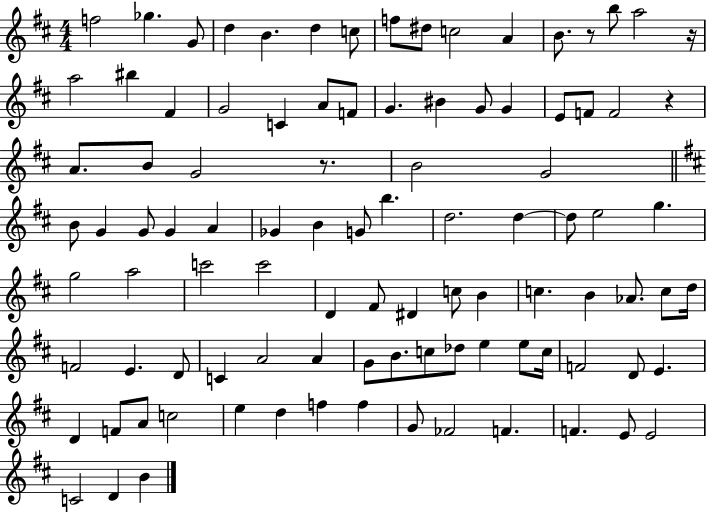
{
  \clef treble
  \numericTimeSignature
  \time 4/4
  \key d \major
  f''2 ges''4. g'8 | d''4 b'4. d''4 c''8 | f''8 dis''8 c''2 a'4 | b'8. r8 b''8 a''2 r16 | \break a''2 bis''4 fis'4 | g'2 c'4 a'8 f'8 | g'4. bis'4 g'8 g'4 | e'8 f'8 f'2 r4 | \break a'8. b'8 g'2 r8. | b'2 g'2 | \bar "||" \break \key b \minor b'8 g'4 g'8 g'4 a'4 | ges'4 b'4 g'8 b''4. | d''2. d''4~ | d''8 e''2 g''4. | \break g''2 a''2 | c'''2 c'''2 | d'4 fis'8 dis'4 c''8 b'4 | c''4. b'4 aes'8. c''8 d''16 | \break f'2 e'4. d'8 | c'4 a'2 a'4 | g'8 b'8. c''8 des''8 e''4 e''8 c''16 | f'2 d'8 e'4. | \break d'4 f'8 a'8 c''2 | e''4 d''4 f''4 f''4 | g'8 fes'2 f'4. | f'4. e'8 e'2 | \break c'2 d'4 b'4 | \bar "|."
}